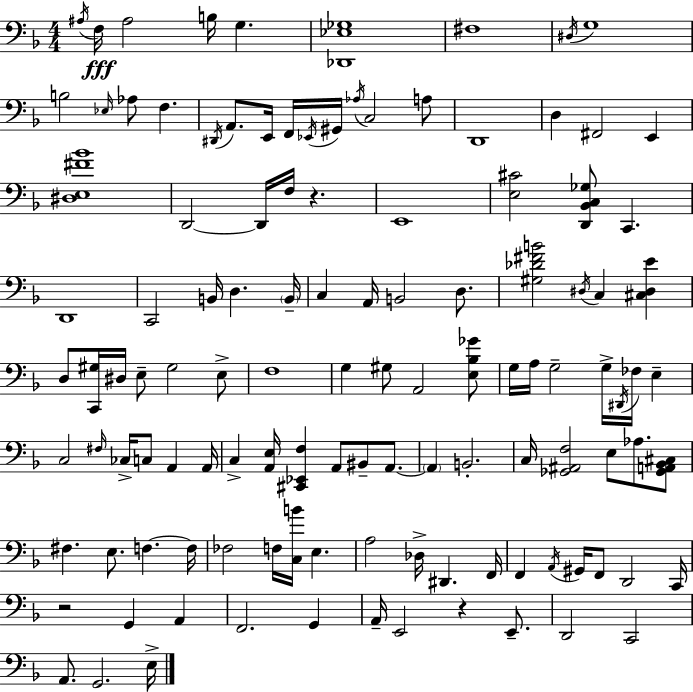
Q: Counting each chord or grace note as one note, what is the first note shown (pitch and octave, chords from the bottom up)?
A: A#3